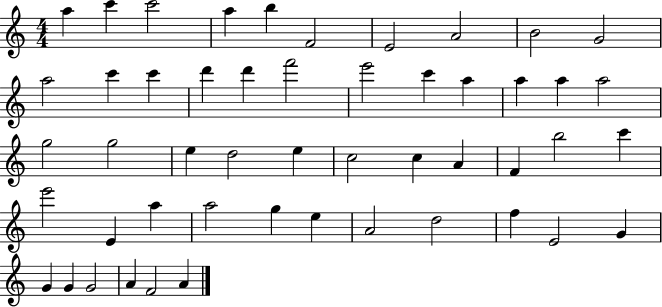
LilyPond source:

{
  \clef treble
  \numericTimeSignature
  \time 4/4
  \key c \major
  a''4 c'''4 c'''2 | a''4 b''4 f'2 | e'2 a'2 | b'2 g'2 | \break a''2 c'''4 c'''4 | d'''4 d'''4 f'''2 | e'''2 c'''4 a''4 | a''4 a''4 a''2 | \break g''2 g''2 | e''4 d''2 e''4 | c''2 c''4 a'4 | f'4 b''2 c'''4 | \break e'''2 e'4 a''4 | a''2 g''4 e''4 | a'2 d''2 | f''4 e'2 g'4 | \break g'4 g'4 g'2 | a'4 f'2 a'4 | \bar "|."
}